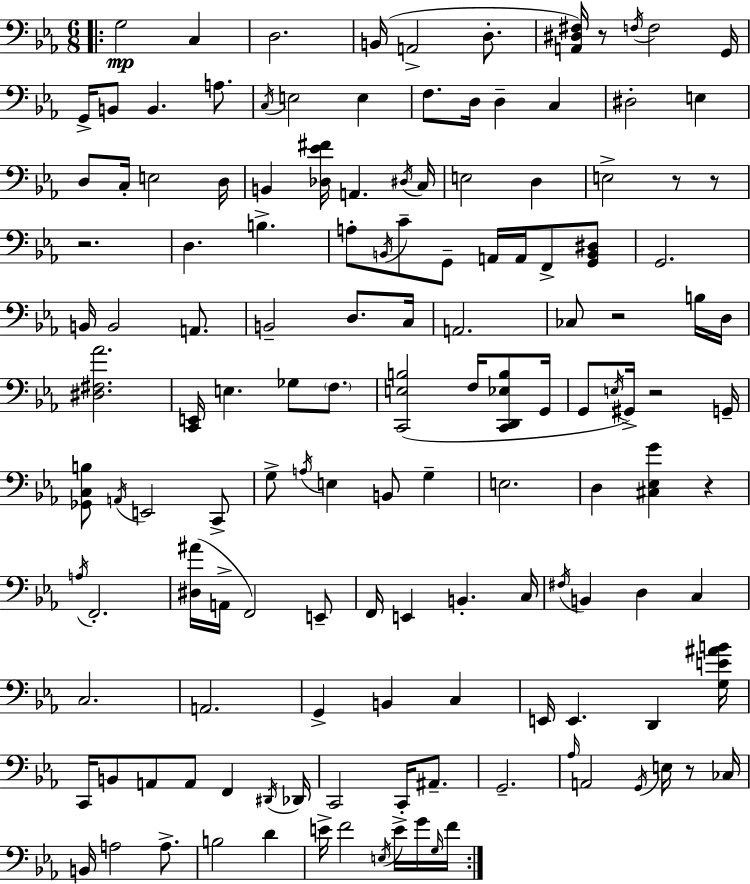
G3/h C3/q D3/h. B2/s A2/h D3/e. [A2,D#3,F#3]/s R/e {F3/s} F3/h G2/s G2/s B2/e B2/q. A3/e. {C3/s} E3/h E3/q F3/e. D3/s D3/q C3/q D#3/h E3/q D3/e C3/s E3/h D3/s B2/q [Db3,Eb4,F#4]/s A2/q. {D#3/s} C3/s E3/h D3/q E3/h R/e R/e R/h. D3/q. B3/q. A3/e {B2/s} C4/e G2/e A2/s A2/s F2/e [G2,B2,D#3]/e G2/h. B2/s B2/h A2/e. B2/h D3/e. C3/s A2/h. Cb3/e R/h B3/s D3/s [D#3,F#3,Ab4]/h. [C2,E2]/s E3/q. Gb3/e F3/e. [C2,E3,B3]/h F3/s [C2,D2,Eb3,B3]/e G2/s G2/e {E3/s} G#2/s R/h G2/s [Gb2,C3,B3]/e {A2/s} E2/h C2/e G3/e {A3/s} E3/q B2/e G3/q E3/h. D3/q [C#3,Eb3,G4]/q R/q {A3/s} F2/h. [D#3,A#4]/s A2/s F2/h E2/e F2/s E2/q B2/q. C3/s {F#3/s} B2/q D3/q C3/q C3/h. A2/h. G2/q B2/q C3/q E2/s E2/q. D2/q [G3,E4,A#4,B4]/s C2/s B2/e A2/e A2/e F2/q {D#2/s} Db2/s C2/h C2/s A#2/e. G2/h. {Ab3/s} A2/h {G2/s} E3/s R/e Cb3/s B2/s A3/h A3/e. B3/h D4/q E4/s F4/h {E3/s} E4/s G4/s {G3/s} F4/s